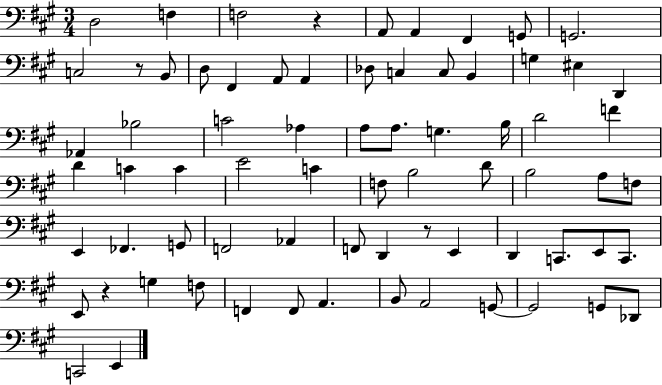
X:1
T:
M:3/4
L:1/8
K:A clef=bass
D,4 =F,2 | =F,4 z2 | A,, A,,2 F,,2 =G,, | =G,,6 |
=C,4 z B,, | D, F,,2 A,, A,,2 | _D, =C,2 =C, B,,2 | =G,2 ^E,2 D,,2 |
_A,,2 _B,4 | =C4 _A,2 | A, A,3/2 =G,3 B,/2 | D4 =F2 |
D2 =C2 =C2 | E4 =C2 | =F, B,4 D | B,4 A, =F, |
E,,2 _F,,3 =G,, | =F,,4 _A,,2 | =F,, D,,2 z E,,2 | D,,2 =C,,3/2 E,, =C,,3/2 |
E,, z2 =G,2 =F, | =F,,2 =F,, A,,3 | B,, A,,4 =G,,- | =G,,4 =G,, _D,, |
=C,,4 E,,2 |]